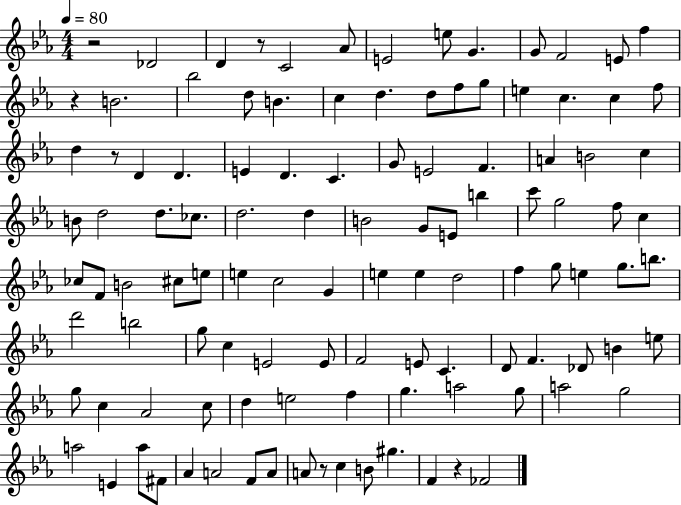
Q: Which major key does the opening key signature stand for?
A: Eb major